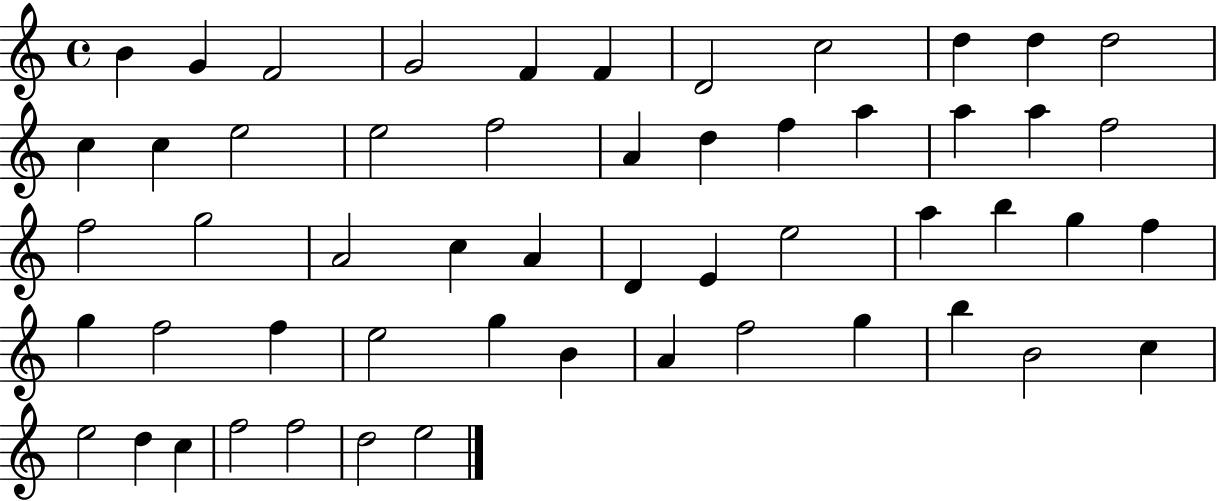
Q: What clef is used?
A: treble